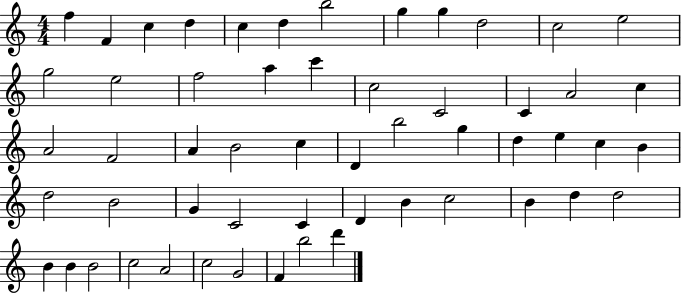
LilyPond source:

{
  \clef treble
  \numericTimeSignature
  \time 4/4
  \key c \major
  f''4 f'4 c''4 d''4 | c''4 d''4 b''2 | g''4 g''4 d''2 | c''2 e''2 | \break g''2 e''2 | f''2 a''4 c'''4 | c''2 c'2 | c'4 a'2 c''4 | \break a'2 f'2 | a'4 b'2 c''4 | d'4 b''2 g''4 | d''4 e''4 c''4 b'4 | \break d''2 b'2 | g'4 c'2 c'4 | d'4 b'4 c''2 | b'4 d''4 d''2 | \break b'4 b'4 b'2 | c''2 a'2 | c''2 g'2 | f'4 b''2 d'''4 | \break \bar "|."
}